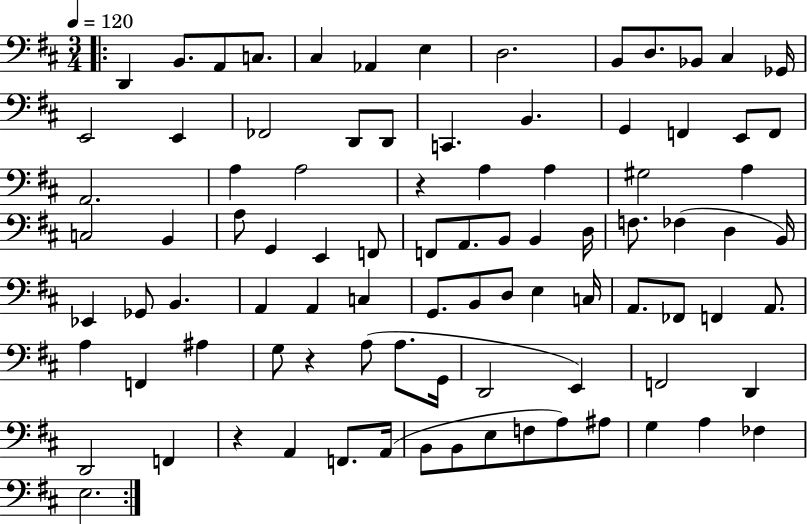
{
  \clef bass
  \numericTimeSignature
  \time 3/4
  \key d \major
  \tempo 4 = 120
  \repeat volta 2 { \bar ".|:" d,4 b,8. a,8 c8. | cis4 aes,4 e4 | d2. | b,8 d8. bes,8 cis4 ges,16 | \break e,2 e,4 | fes,2 d,8 d,8 | c,4. b,4. | g,4 f,4 e,8 f,8 | \break a,2. | a4 a2 | r4 a4 a4 | gis2 a4 | \break c2 b,4 | a8 g,4 e,4 f,8 | f,8 a,8. b,8 b,4 d16 | f8. fes4( d4 b,16) | \break ees,4 ges,8 b,4. | a,4 a,4 c4 | g,8. b,8 d8 e4 c16 | a,8. fes,8 f,4 a,8. | \break a4 f,4 ais4 | g8 r4 a8( a8. g,16 | d,2 e,4) | f,2 d,4 | \break d,2 f,4 | r4 a,4 f,8. a,16( | b,8 b,8 e8 f8 a8) ais8 | g4 a4 fes4 | \break e2. | }
}